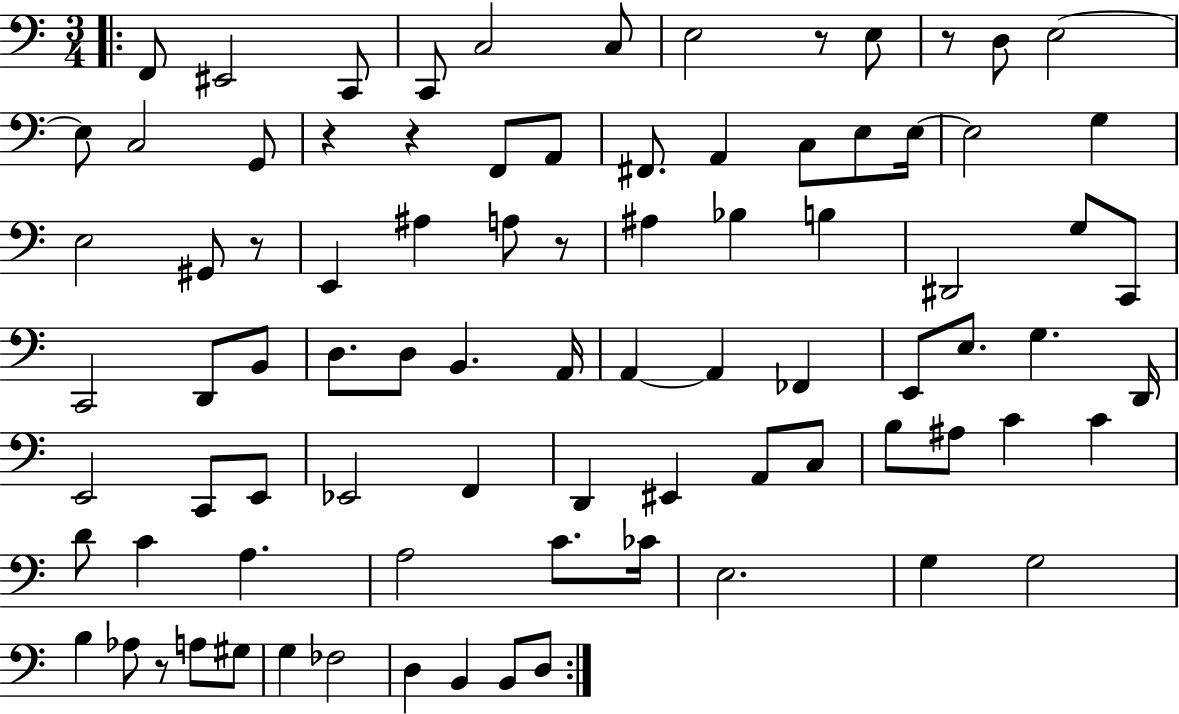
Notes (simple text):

F2/e E#2/h C2/e C2/e C3/h C3/e E3/h R/e E3/e R/e D3/e E3/h E3/e C3/h G2/e R/q R/q F2/e A2/e F#2/e. A2/q C3/e E3/e E3/s E3/h G3/q E3/h G#2/e R/e E2/q A#3/q A3/e R/e A#3/q Bb3/q B3/q D#2/h G3/e C2/e C2/h D2/e B2/e D3/e. D3/e B2/q. A2/s A2/q A2/q Fb2/q E2/e E3/e. G3/q. D2/s E2/h C2/e E2/e Eb2/h F2/q D2/q E#2/q A2/e C3/e B3/e A#3/e C4/q C4/q D4/e C4/q A3/q. A3/h C4/e. Cb4/s E3/h. G3/q G3/h B3/q Ab3/e R/e A3/e G#3/e G3/q Fb3/h D3/q B2/q B2/e D3/e